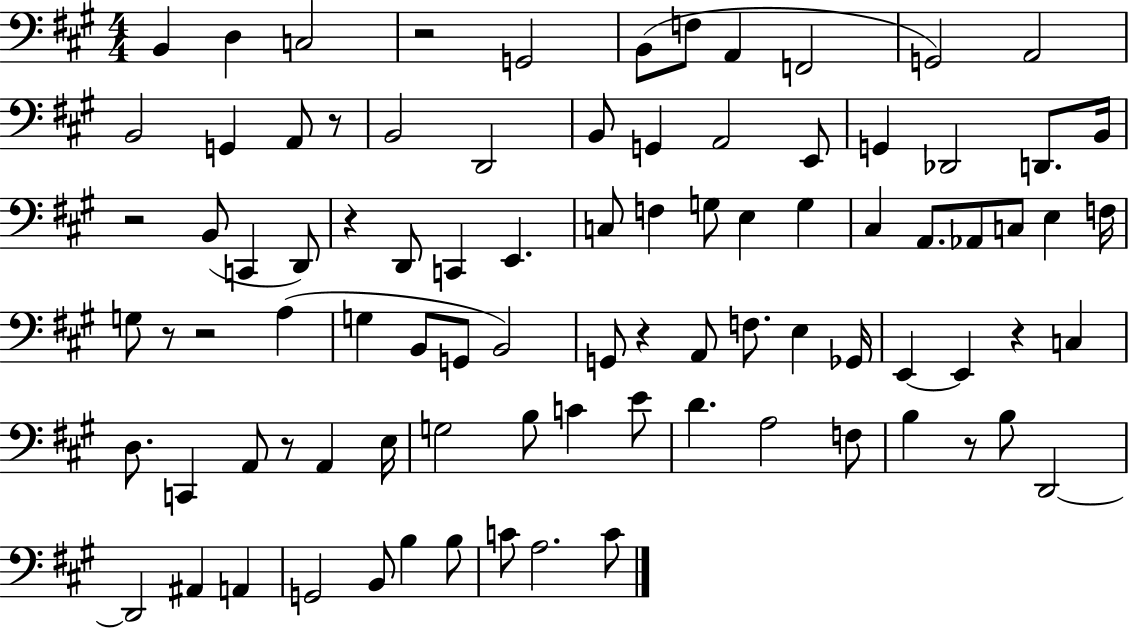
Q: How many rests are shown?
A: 10